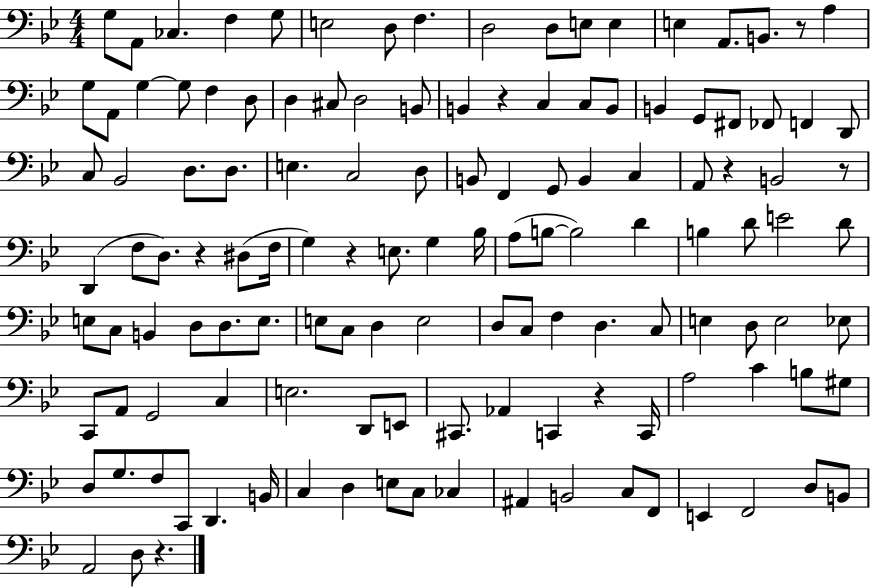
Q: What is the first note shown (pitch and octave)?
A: G3